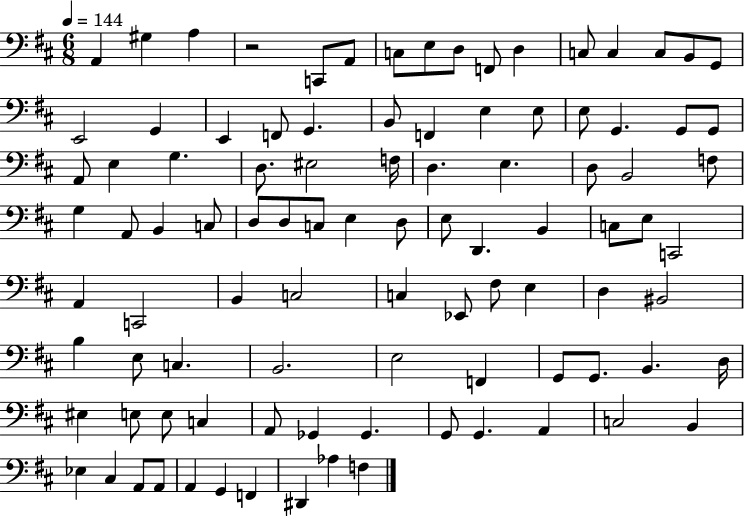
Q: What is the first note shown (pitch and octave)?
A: A2